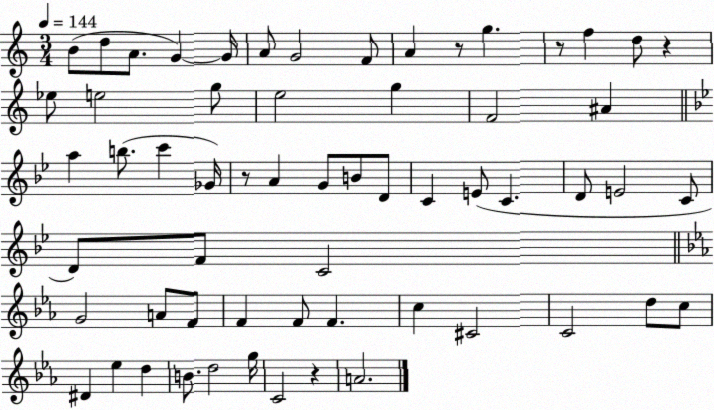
X:1
T:
M:3/4
L:1/8
Q:1/4=144
K:C
(B d A3/2 G2-) G/2 | A G4 F | A2 z g3 | z f2 d z2 |
_e =e4 g | e4 g2 | F4 ^A2 ||
K:Gm
a2 (=b3/2 c'2 _G/2) | z A2 G =B D | C2 (=E C3 | D =E4 C |
D) F C4 ||
K:Eb
G4 =A F | F2 F F3 | c2 ^C4 | C4 d c |
^D2 e2 =d2 | =B3/2 d4 g/2 | C4 z2 | =A6 |]